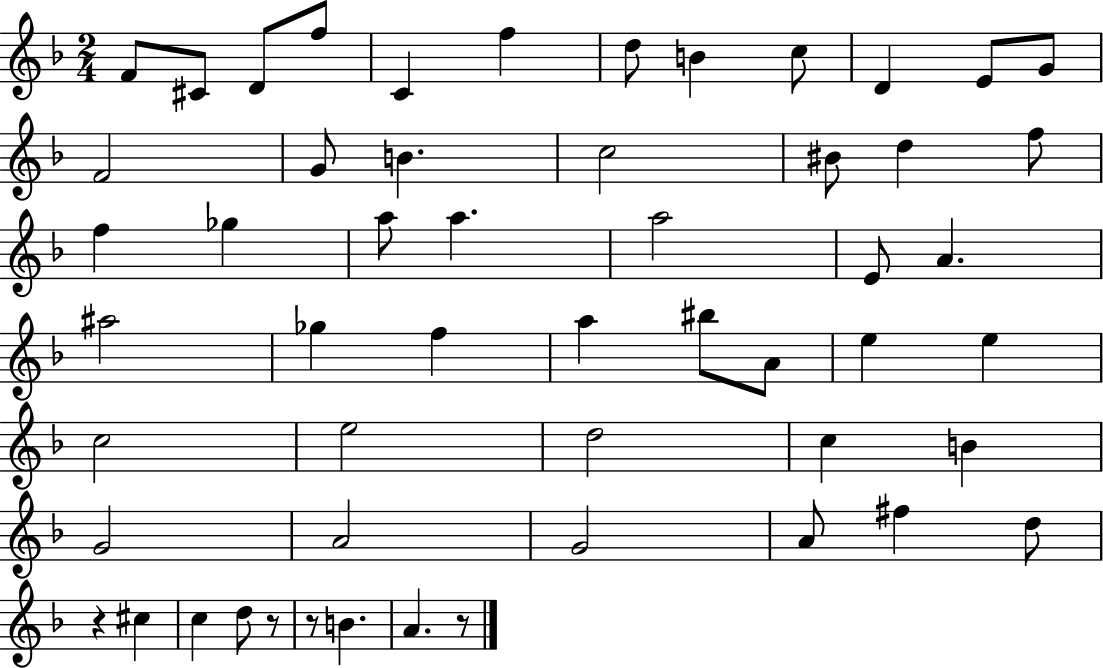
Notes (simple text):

F4/e C#4/e D4/e F5/e C4/q F5/q D5/e B4/q C5/e D4/q E4/e G4/e F4/h G4/e B4/q. C5/h B#4/e D5/q F5/e F5/q Gb5/q A5/e A5/q. A5/h E4/e A4/q. A#5/h Gb5/q F5/q A5/q B#5/e A4/e E5/q E5/q C5/h E5/h D5/h C5/q B4/q G4/h A4/h G4/h A4/e F#5/q D5/e R/q C#5/q C5/q D5/e R/e R/e B4/q. A4/q. R/e